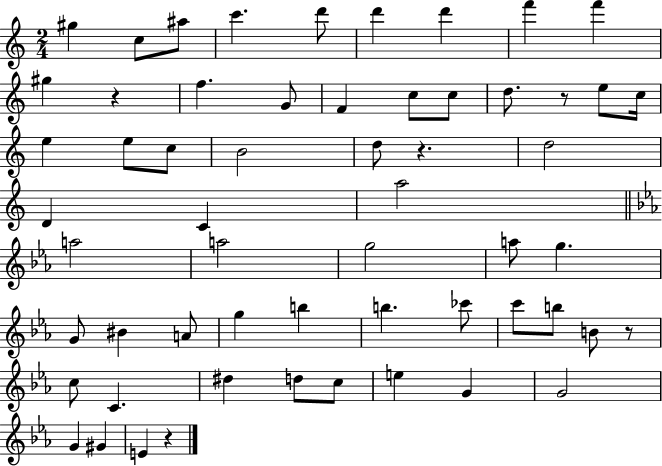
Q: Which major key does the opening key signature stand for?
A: C major